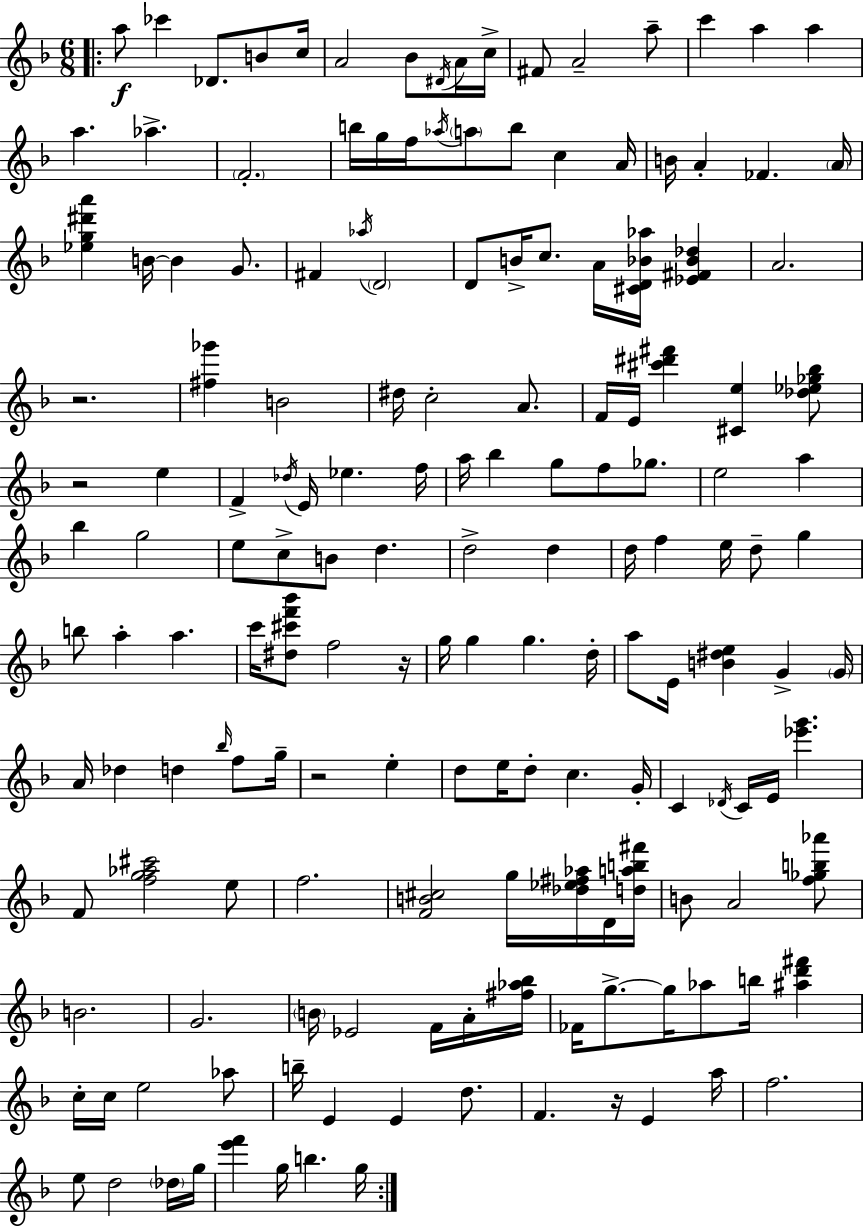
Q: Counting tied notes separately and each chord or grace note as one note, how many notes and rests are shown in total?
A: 163